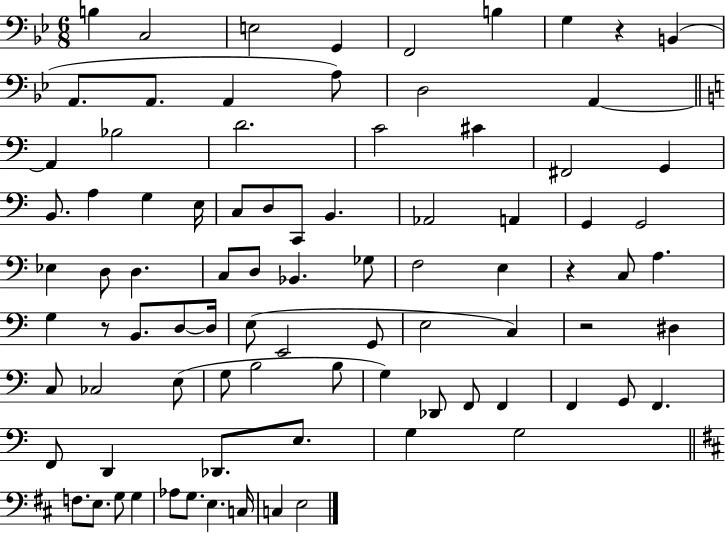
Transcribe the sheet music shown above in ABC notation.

X:1
T:
M:6/8
L:1/8
K:Bb clef=bass
=B,2 C,4 | =E,4 G,,2 | F,,4 =B,2 | G,2 z2 (=B,,2 |
A,,3/2 A,,3/2 A,,2 A,) | D,4 A,,2- ||
K:Am clef=bass
A,,2 _B,4 | D6 | C4 ^C2 | ^F,,4 G,,2 |
B,,3/2 A,2 G,2 E,/2 | C, D, C,, B,,3 | _A,,4 =A,,2 | G,,2 G,,4 |
_E,2 D, D,3 | C, D, _B,,3 _G, | F,4 E,2 | z2 C, A,3 |
G,2 z B,,3/2 D,- D,/2 | (E, E,,4 G,, | E,4 C,2) | z4 ^D,2 |
C, _C,4 (E, | G, B,4 B, | G,2) _D,, F,, F,,2 | F,,2 G,, F,,3 |
F,, D,,2 _D,,3/2 E,3/2 | G,2 G,4 ||
K:Bm clef=bass
=F,3/2 E,3/2 G, G,2 | _A, G,3/2 E,3 =C,/2 | =C,2 E,4 |]